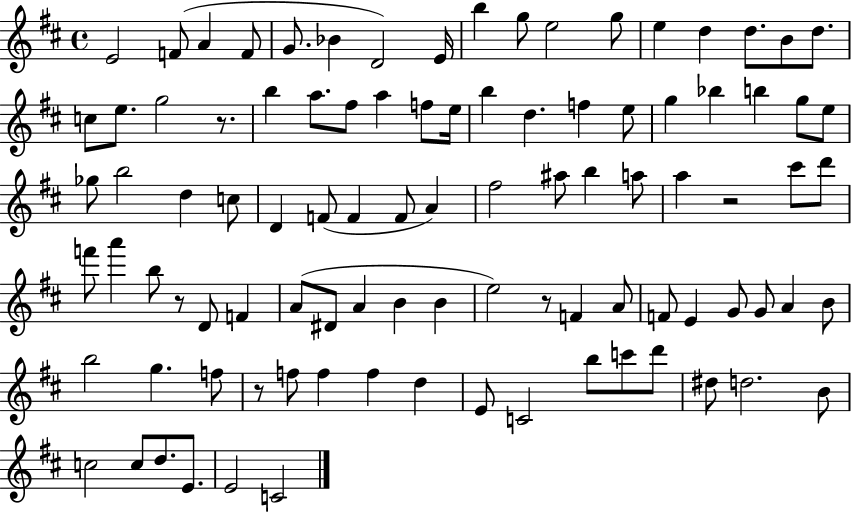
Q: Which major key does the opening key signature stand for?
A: D major